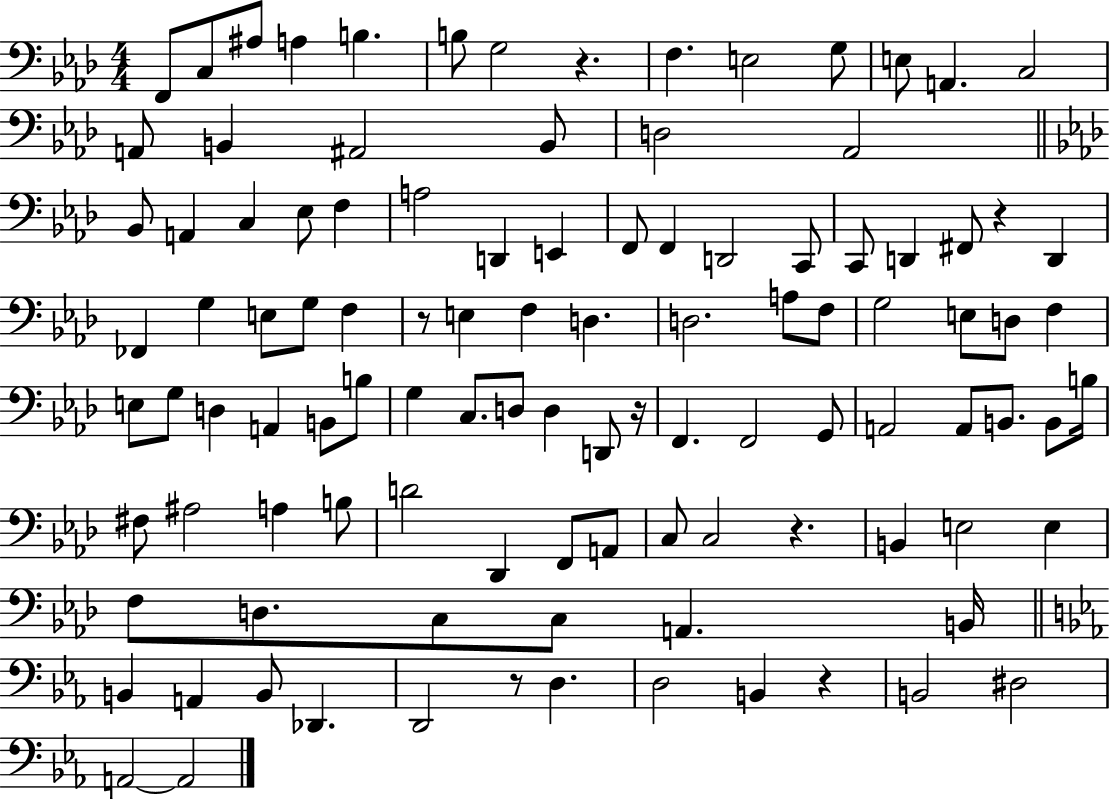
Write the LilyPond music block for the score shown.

{
  \clef bass
  \numericTimeSignature
  \time 4/4
  \key aes \major
  f,8 c8 ais8 a4 b4. | b8 g2 r4. | f4. e2 g8 | e8 a,4. c2 | \break a,8 b,4 ais,2 b,8 | d2 aes,2 | \bar "||" \break \key f \minor bes,8 a,4 c4 ees8 f4 | a2 d,4 e,4 | f,8 f,4 d,2 c,8 | c,8 d,4 fis,8 r4 d,4 | \break fes,4 g4 e8 g8 f4 | r8 e4 f4 d4. | d2. a8 f8 | g2 e8 d8 f4 | \break e8 g8 d4 a,4 b,8 b8 | g4 c8. d8 d4 d,8 r16 | f,4. f,2 g,8 | a,2 a,8 b,8. b,8 b16 | \break fis8 ais2 a4 b8 | d'2 des,4 f,8 a,8 | c8 c2 r4. | b,4 e2 e4 | \break f8 d8. c8 c8 a,4. b,16 | \bar "||" \break \key ees \major b,4 a,4 b,8 des,4. | d,2 r8 d4. | d2 b,4 r4 | b,2 dis2 | \break a,2~ a,2 | \bar "|."
}